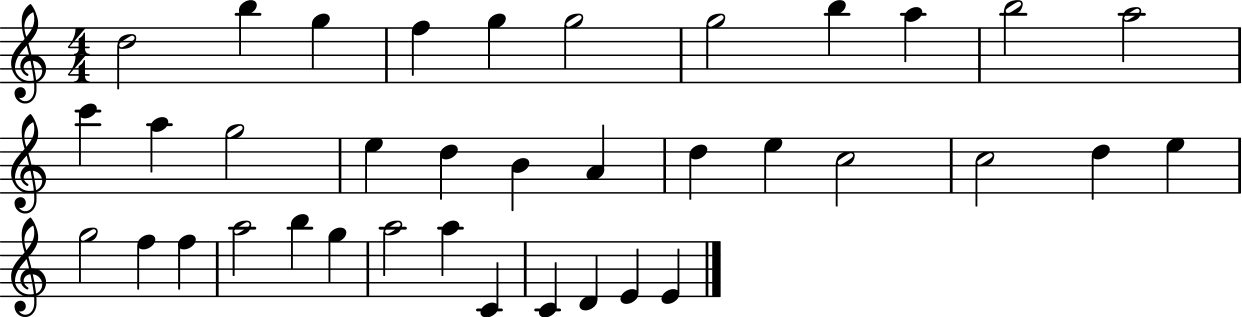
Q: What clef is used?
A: treble